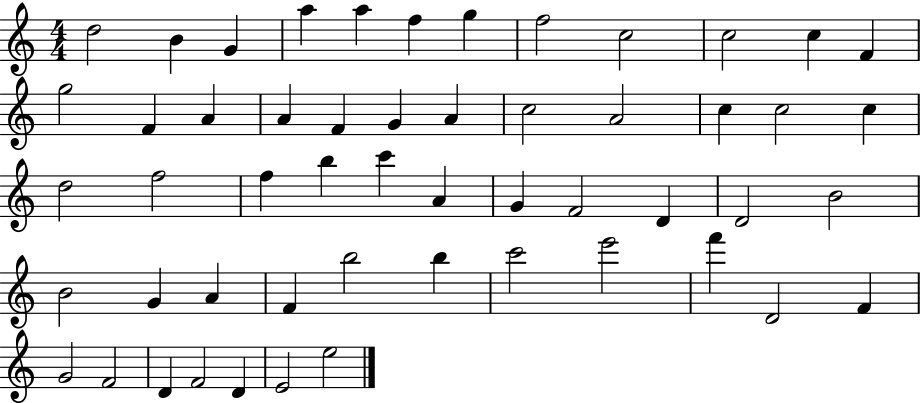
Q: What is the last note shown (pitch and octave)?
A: E5